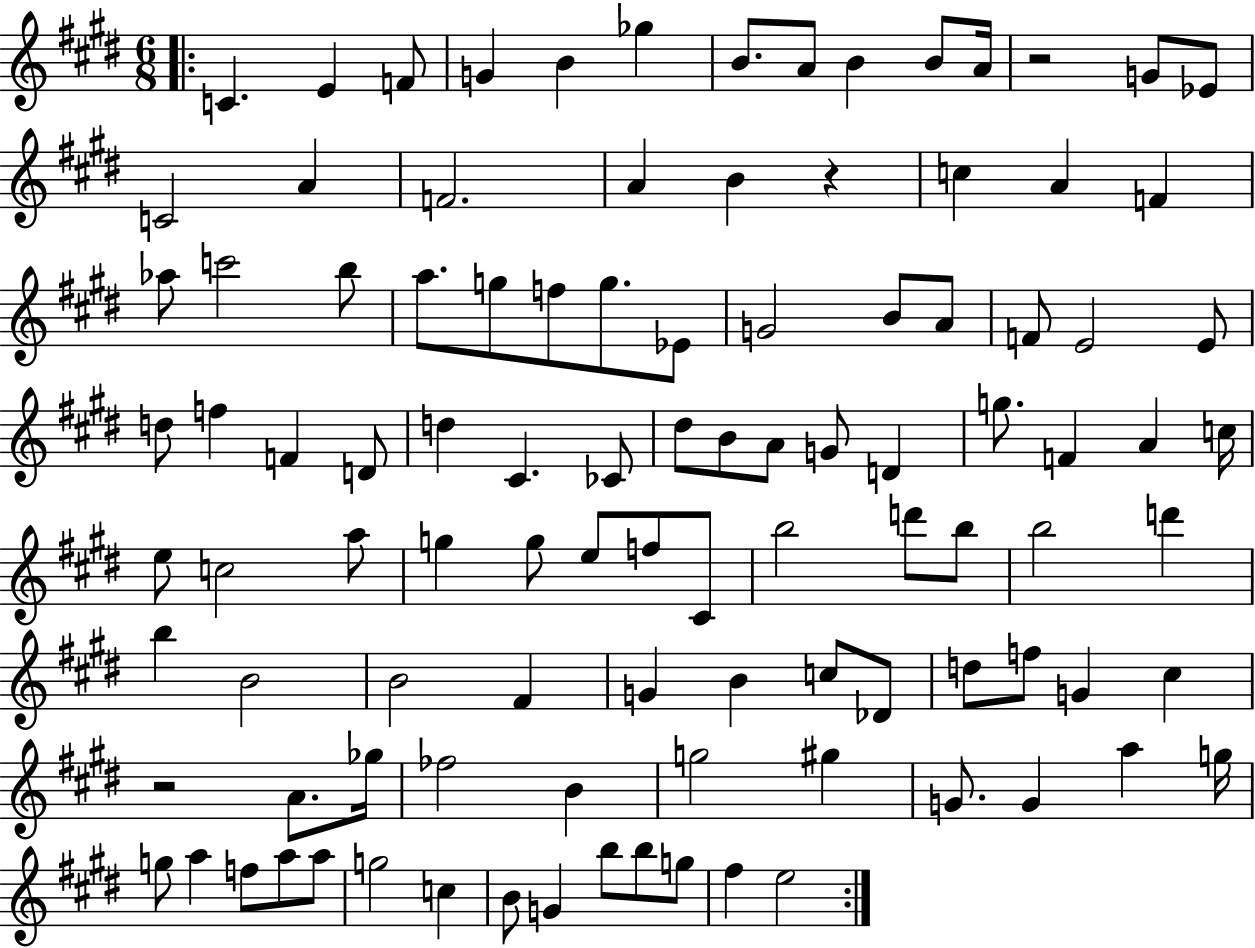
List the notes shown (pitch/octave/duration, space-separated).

C4/q. E4/q F4/e G4/q B4/q Gb5/q B4/e. A4/e B4/q B4/e A4/s R/h G4/e Eb4/e C4/h A4/q F4/h. A4/q B4/q R/q C5/q A4/q F4/q Ab5/e C6/h B5/e A5/e. G5/e F5/e G5/e. Eb4/e G4/h B4/e A4/e F4/e E4/h E4/e D5/e F5/q F4/q D4/e D5/q C#4/q. Cb4/e D#5/e B4/e A4/e G4/e D4/q G5/e. F4/q A4/q C5/s E5/e C5/h A5/e G5/q G5/e E5/e F5/e C#4/e B5/h D6/e B5/e B5/h D6/q B5/q B4/h B4/h F#4/q G4/q B4/q C5/e Db4/e D5/e F5/e G4/q C#5/q R/h A4/e. Gb5/s Fb5/h B4/q G5/h G#5/q G4/e. G4/q A5/q G5/s G5/e A5/q F5/e A5/e A5/e G5/h C5/q B4/e G4/q B5/e B5/e G5/e F#5/q E5/h